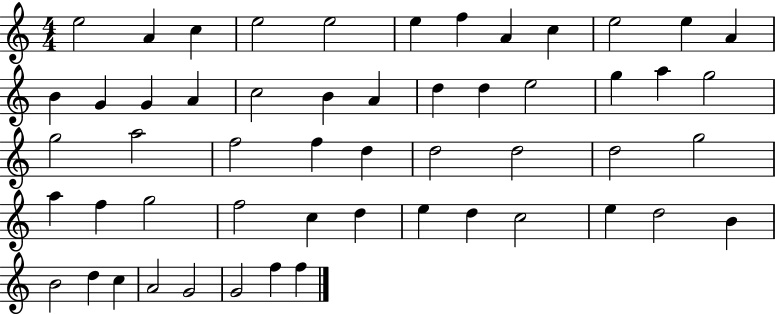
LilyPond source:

{
  \clef treble
  \numericTimeSignature
  \time 4/4
  \key c \major
  e''2 a'4 c''4 | e''2 e''2 | e''4 f''4 a'4 c''4 | e''2 e''4 a'4 | \break b'4 g'4 g'4 a'4 | c''2 b'4 a'4 | d''4 d''4 e''2 | g''4 a''4 g''2 | \break g''2 a''2 | f''2 f''4 d''4 | d''2 d''2 | d''2 g''2 | \break a''4 f''4 g''2 | f''2 c''4 d''4 | e''4 d''4 c''2 | e''4 d''2 b'4 | \break b'2 d''4 c''4 | a'2 g'2 | g'2 f''4 f''4 | \bar "|."
}